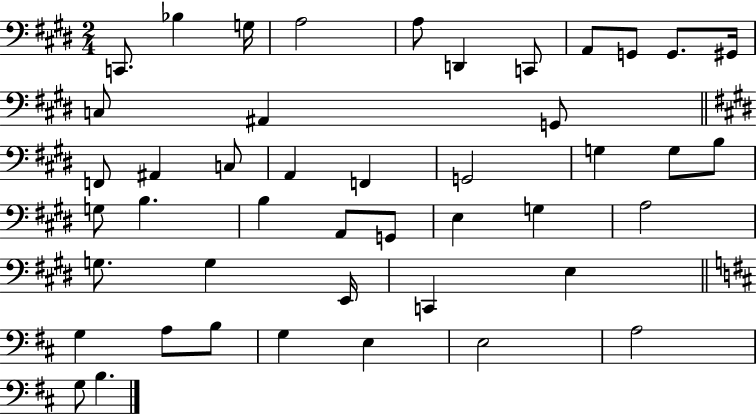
C2/e. Bb3/q G3/s A3/h A3/e D2/q C2/e A2/e G2/e G2/e. G#2/s C3/e A#2/q G2/e F2/e A#2/q C3/e A2/q F2/q G2/h G3/q G3/e B3/e G3/e B3/q. B3/q A2/e G2/e E3/q G3/q A3/h G3/e. G3/q E2/s C2/q E3/q G3/q A3/e B3/e G3/q E3/q E3/h A3/h G3/e B3/q.